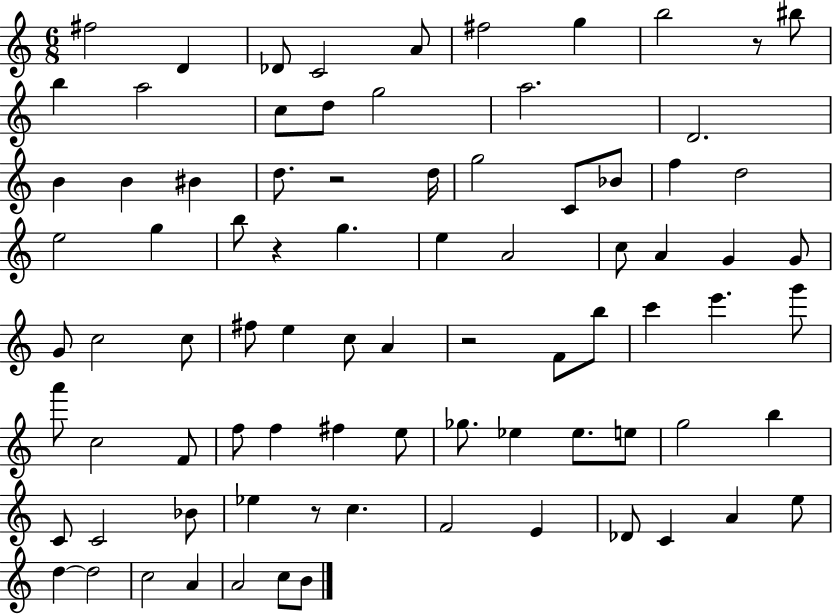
F#5/h D4/q Db4/e C4/h A4/e F#5/h G5/q B5/h R/e B#5/e B5/q A5/h C5/e D5/e G5/h A5/h. D4/h. B4/q B4/q B#4/q D5/e. R/h D5/s G5/h C4/e Bb4/e F5/q D5/h E5/h G5/q B5/e R/q G5/q. E5/q A4/h C5/e A4/q G4/q G4/e G4/e C5/h C5/e F#5/e E5/q C5/e A4/q R/h F4/e B5/e C6/q E6/q. G6/e A6/e C5/h F4/e F5/e F5/q F#5/q E5/e Gb5/e. Eb5/q Eb5/e. E5/e G5/h B5/q C4/e C4/h Bb4/e Eb5/q R/e C5/q. F4/h E4/q Db4/e C4/q A4/q E5/e D5/q D5/h C5/h A4/q A4/h C5/e B4/e